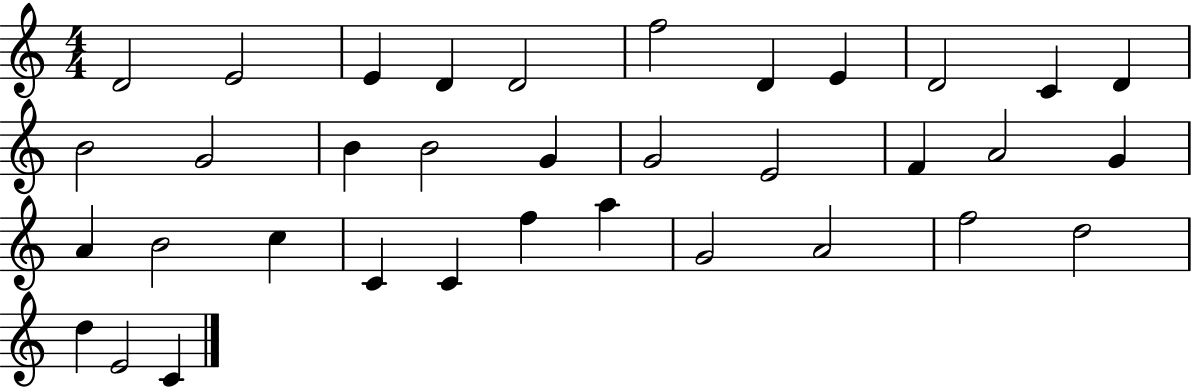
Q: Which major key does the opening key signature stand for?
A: C major